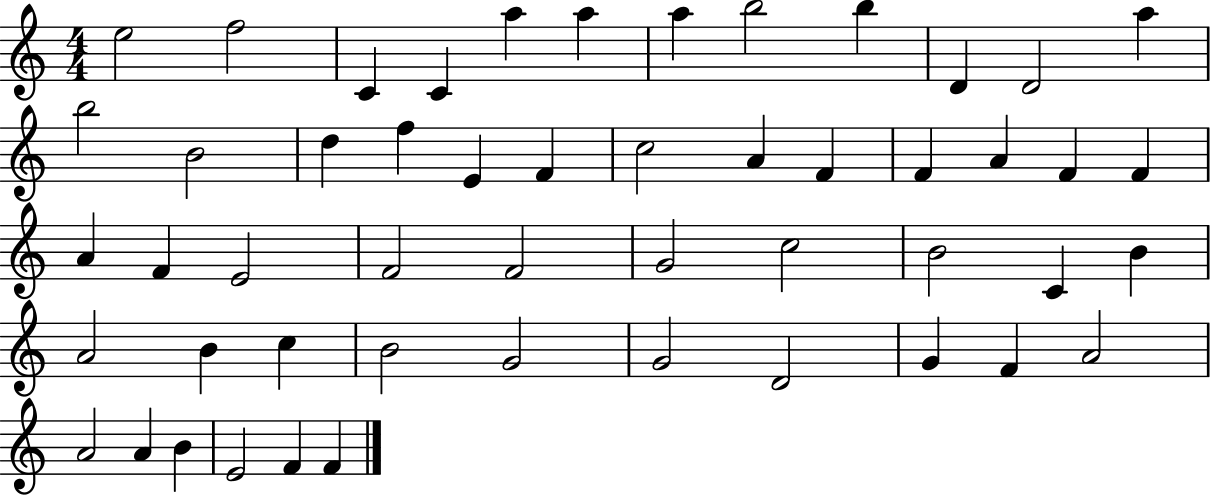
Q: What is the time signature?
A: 4/4